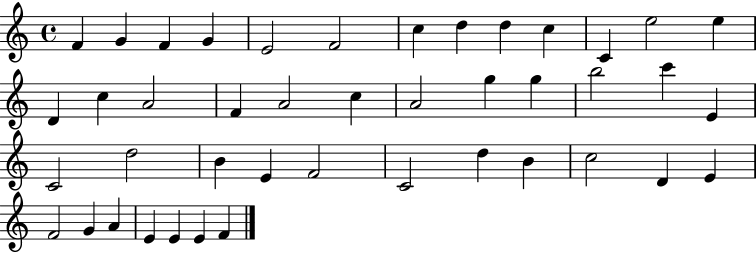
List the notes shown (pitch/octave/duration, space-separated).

F4/q G4/q F4/q G4/q E4/h F4/h C5/q D5/q D5/q C5/q C4/q E5/h E5/q D4/q C5/q A4/h F4/q A4/h C5/q A4/h G5/q G5/q B5/h C6/q E4/q C4/h D5/h B4/q E4/q F4/h C4/h D5/q B4/q C5/h D4/q E4/q F4/h G4/q A4/q E4/q E4/q E4/q F4/q